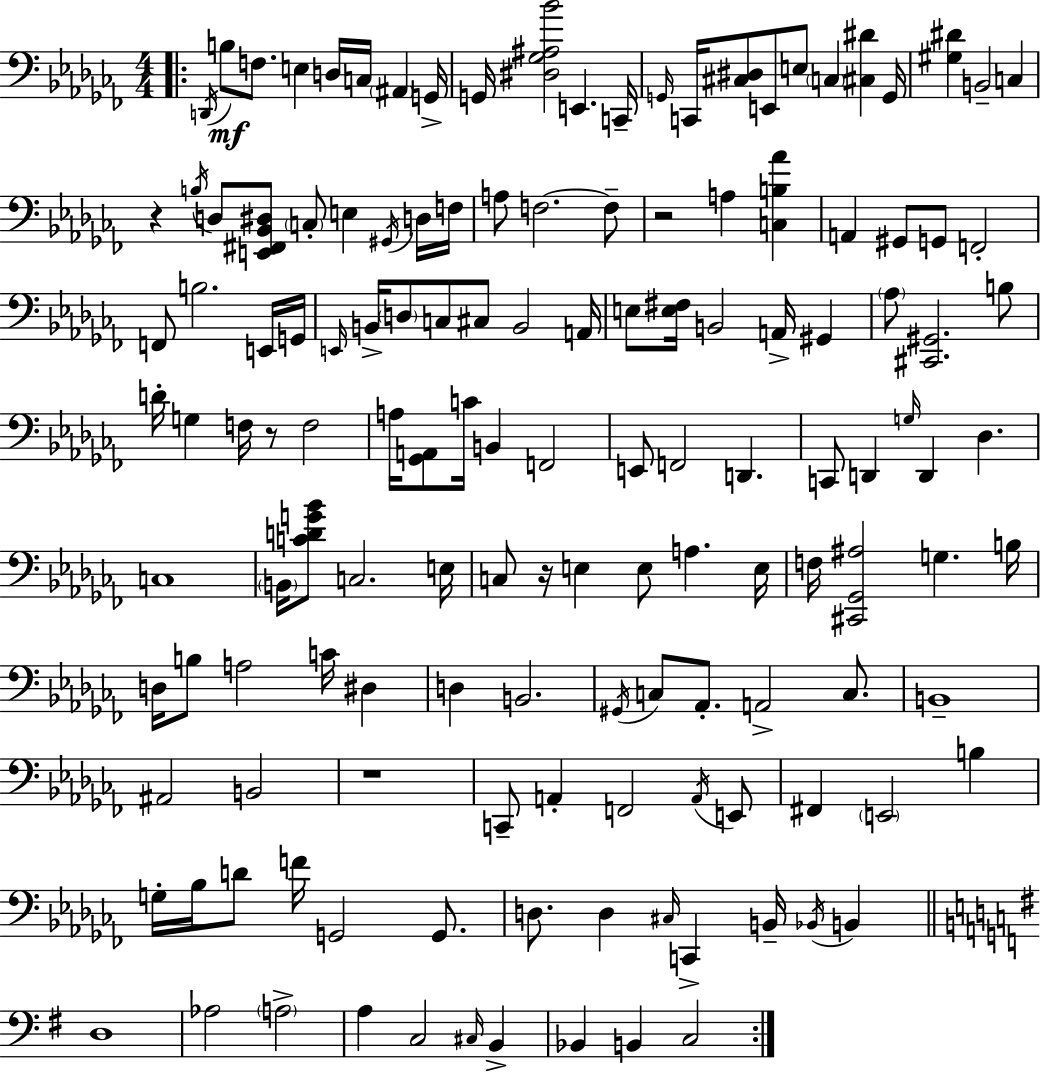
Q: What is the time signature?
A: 4/4